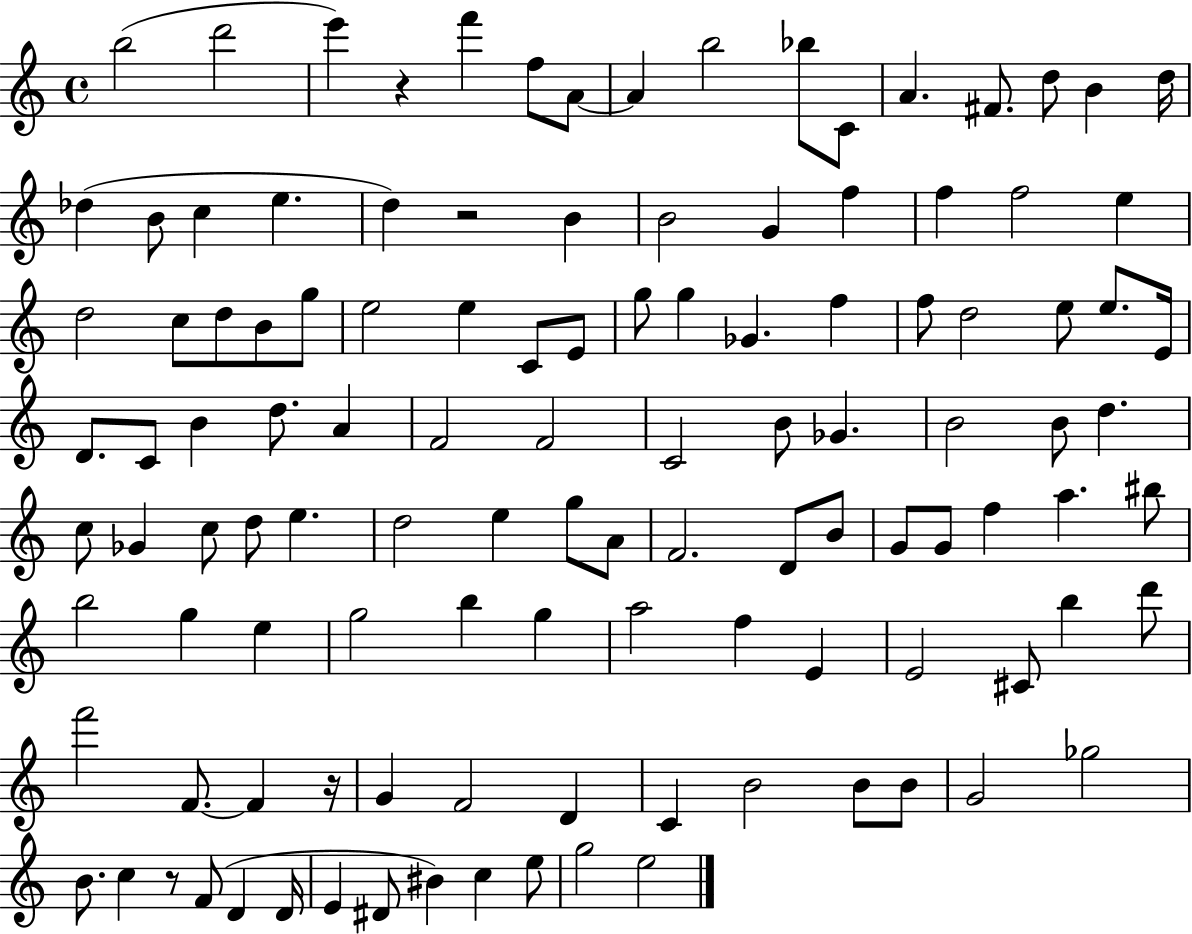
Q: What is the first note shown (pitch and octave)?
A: B5